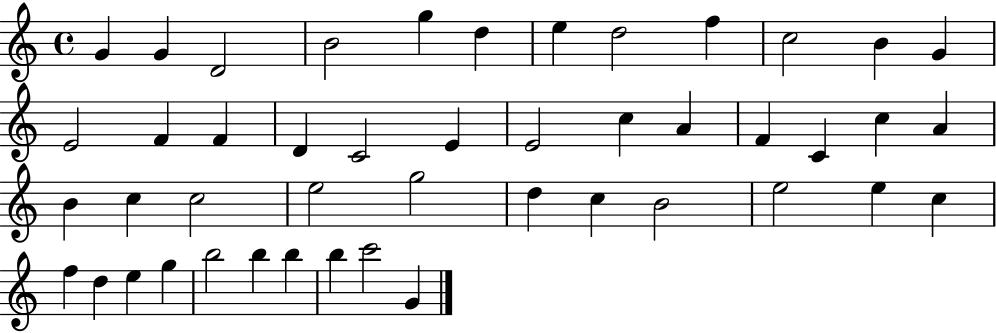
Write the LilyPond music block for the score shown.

{
  \clef treble
  \time 4/4
  \defaultTimeSignature
  \key c \major
  g'4 g'4 d'2 | b'2 g''4 d''4 | e''4 d''2 f''4 | c''2 b'4 g'4 | \break e'2 f'4 f'4 | d'4 c'2 e'4 | e'2 c''4 a'4 | f'4 c'4 c''4 a'4 | \break b'4 c''4 c''2 | e''2 g''2 | d''4 c''4 b'2 | e''2 e''4 c''4 | \break f''4 d''4 e''4 g''4 | b''2 b''4 b''4 | b''4 c'''2 g'4 | \bar "|."
}